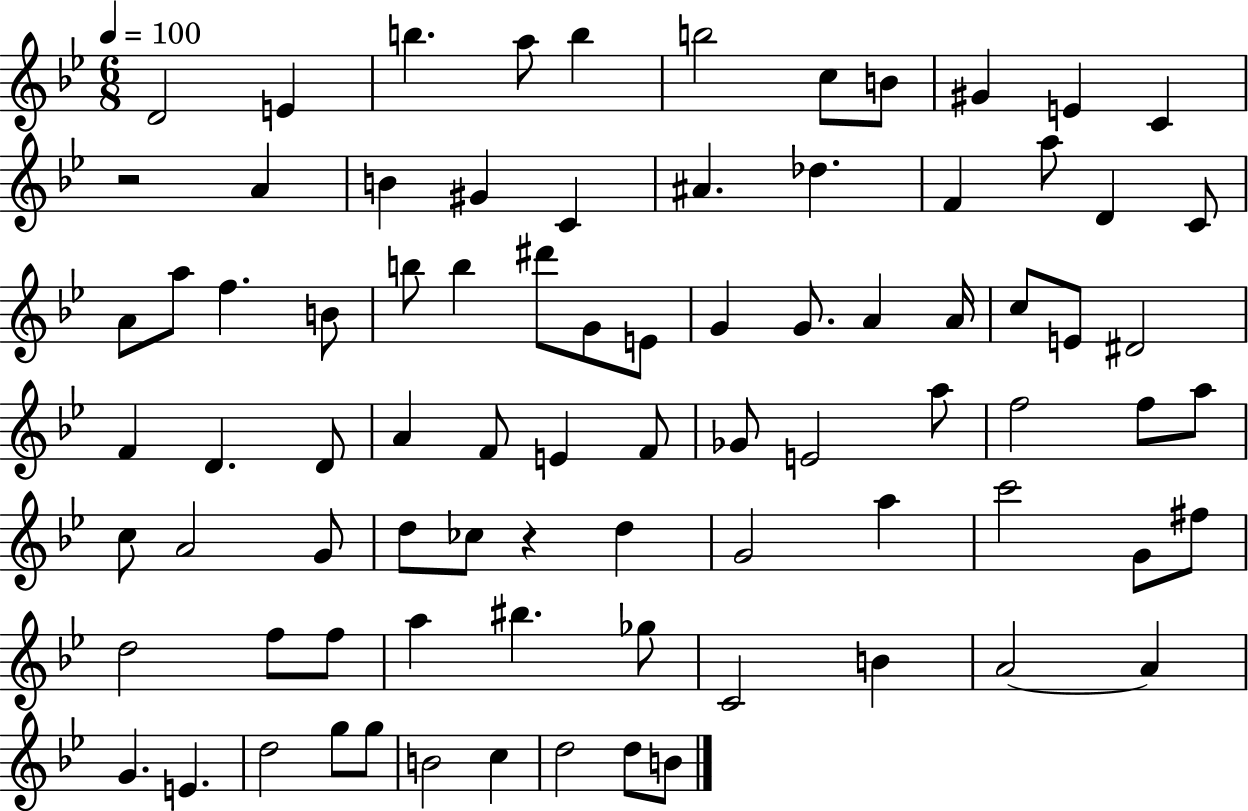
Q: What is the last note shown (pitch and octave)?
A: B4